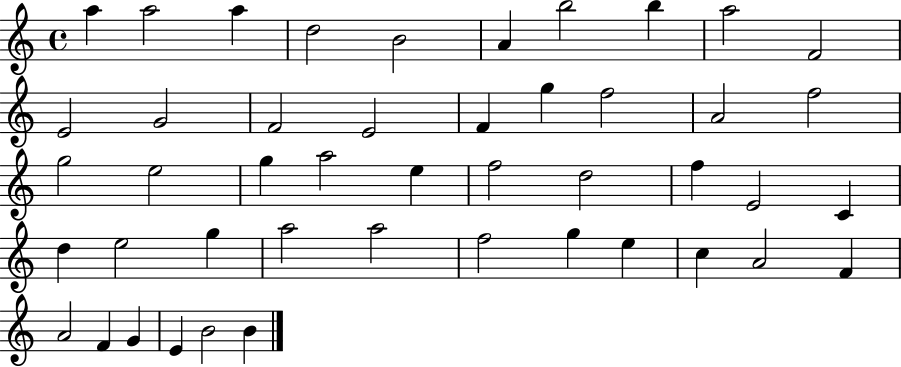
A5/q A5/h A5/q D5/h B4/h A4/q B5/h B5/q A5/h F4/h E4/h G4/h F4/h E4/h F4/q G5/q F5/h A4/h F5/h G5/h E5/h G5/q A5/h E5/q F5/h D5/h F5/q E4/h C4/q D5/q E5/h G5/q A5/h A5/h F5/h G5/q E5/q C5/q A4/h F4/q A4/h F4/q G4/q E4/q B4/h B4/q